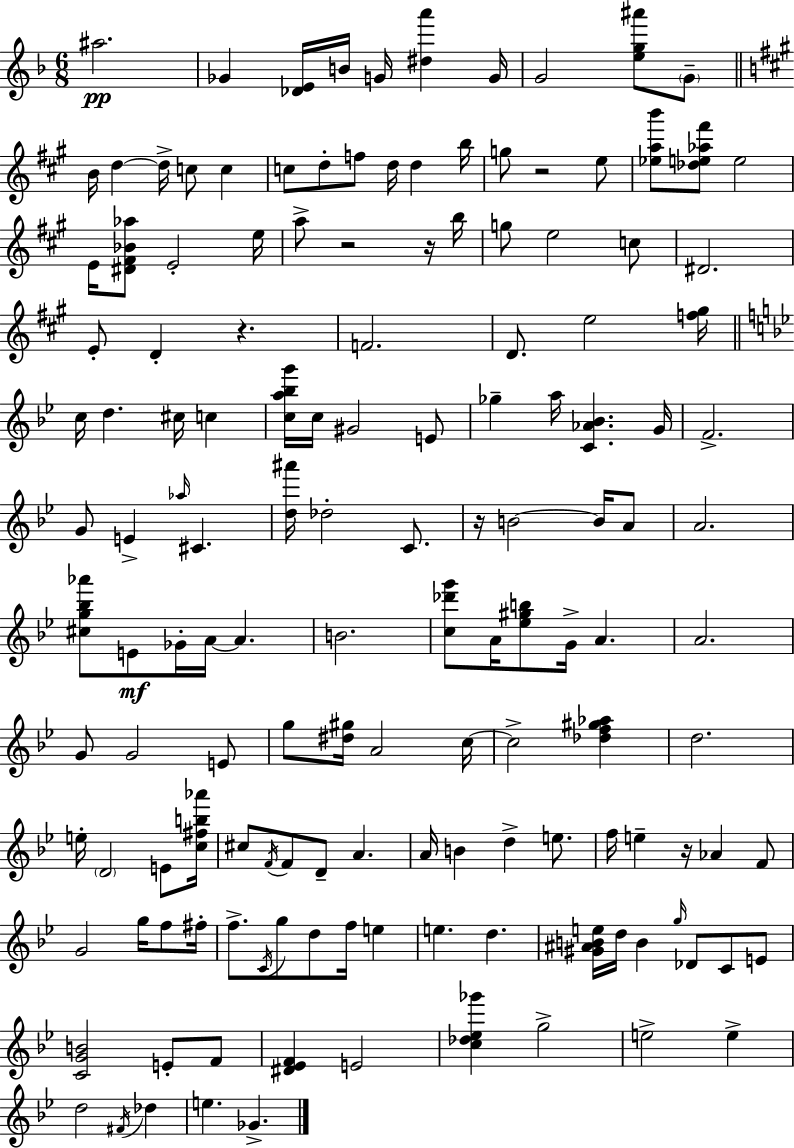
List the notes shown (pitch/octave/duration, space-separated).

A#5/h. Gb4/q [Db4,E4]/s B4/s G4/s [D#5,A6]/q G4/s G4/h [E5,G5,A#6]/e G4/e B4/s D5/q D5/s C5/e C5/q C5/e D5/e F5/e D5/s D5/q B5/s G5/e R/h E5/e [Eb5,A5,B6]/e [Db5,E5,Ab5,F#6]/e E5/h E4/s [D#4,F#4,Bb4,Ab5]/e E4/h E5/s A5/e R/h R/s B5/s G5/e E5/h C5/e D#4/h. E4/e D4/q R/q. F4/h. D4/e. E5/h [F5,G#5]/s C5/s D5/q. C#5/s C5/q [C5,A5,Bb5,G6]/s C5/s G#4/h E4/e Gb5/q A5/s [C4,Ab4,Bb4]/q. G4/s F4/h. G4/e E4/q {Ab5/s} C#4/q. [D5,A#6]/s Db5/h C4/e. R/s B4/h B4/s A4/e A4/h. [C#5,G5,Bb5,Ab6]/e E4/e Gb4/s A4/s A4/q. B4/h. [C5,Db6,G6]/e A4/s [Eb5,G#5,B5]/e G4/s A4/q. A4/h. G4/e G4/h E4/e G5/e [D#5,G#5]/s A4/h C5/s C5/h [Db5,F5,G#5,Ab5]/q D5/h. E5/s D4/h E4/e [C5,F#5,B5,Ab6]/s C#5/e {F4/s} F4/e D4/e A4/q. A4/s B4/q D5/q E5/e. F5/s E5/q R/s Ab4/q F4/e G4/h G5/s F5/e F#5/s F5/e. {C4/s} G5/e D5/e F5/s E5/q E5/q. D5/q. [G#4,A#4,B4,E5]/s D5/s B4/q {G5/s} Db4/e C4/e E4/e [C4,G4,B4]/h E4/e F4/e [D#4,Eb4,F4]/q E4/h [C5,Db5,Eb5,Gb6]/q G5/h E5/h E5/q D5/h {F#4/s} Db5/q E5/q. Gb4/q.